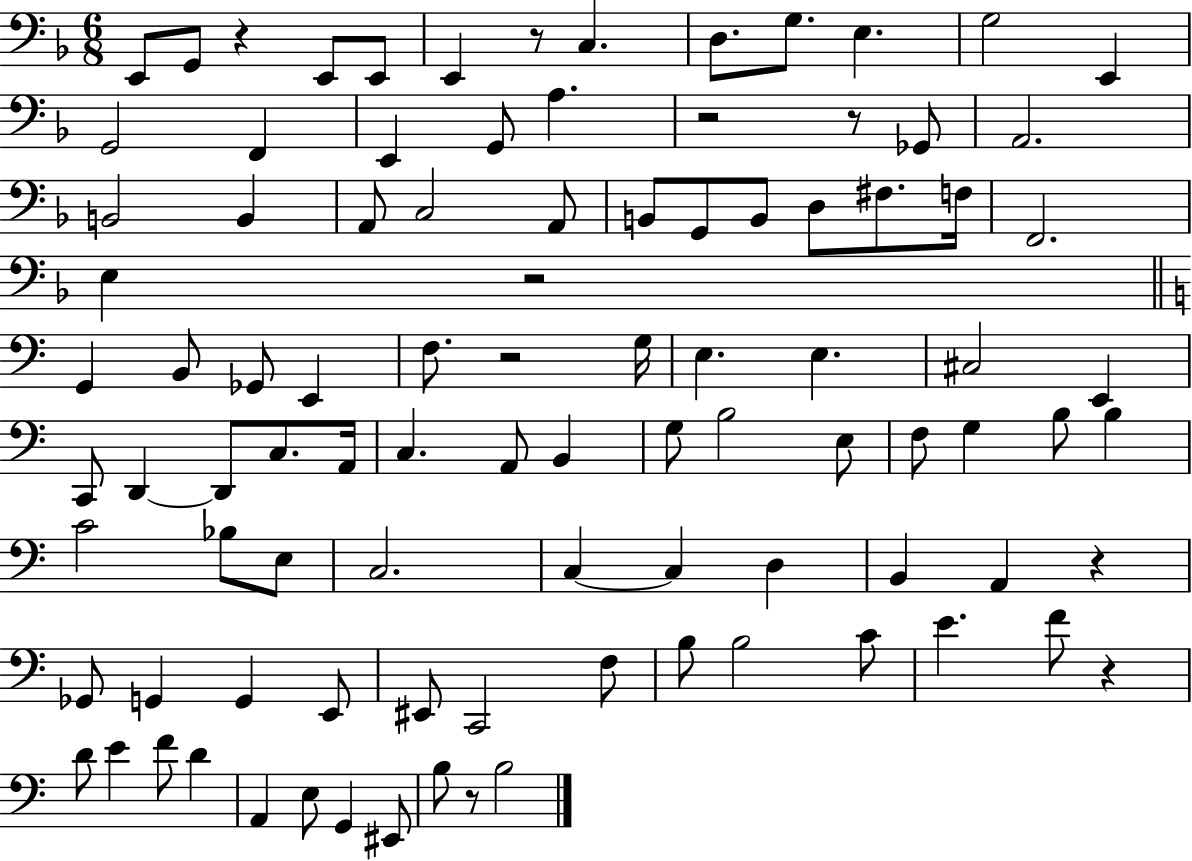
{
  \clef bass
  \numericTimeSignature
  \time 6/8
  \key f \major
  e,8 g,8 r4 e,8 e,8 | e,4 r8 c4. | d8. g8. e4. | g2 e,4 | \break g,2 f,4 | e,4 g,8 a4. | r2 r8 ges,8 | a,2. | \break b,2 b,4 | a,8 c2 a,8 | b,8 g,8 b,8 d8 fis8. f16 | f,2. | \break e4 r2 | \bar "||" \break \key c \major g,4 b,8 ges,8 e,4 | f8. r2 g16 | e4. e4. | cis2 e,4 | \break c,8 d,4~ d,8 c8. a,16 | c4. a,8 b,4 | g8 b2 e8 | f8 g4 b8 b4 | \break c'2 bes8 e8 | c2. | c4~ c4 d4 | b,4 a,4 r4 | \break ges,8 g,4 g,4 e,8 | eis,8 c,2 f8 | b8 b2 c'8 | e'4. f'8 r4 | \break d'8 e'4 f'8 d'4 | a,4 e8 g,4 eis,8 | b8 r8 b2 | \bar "|."
}